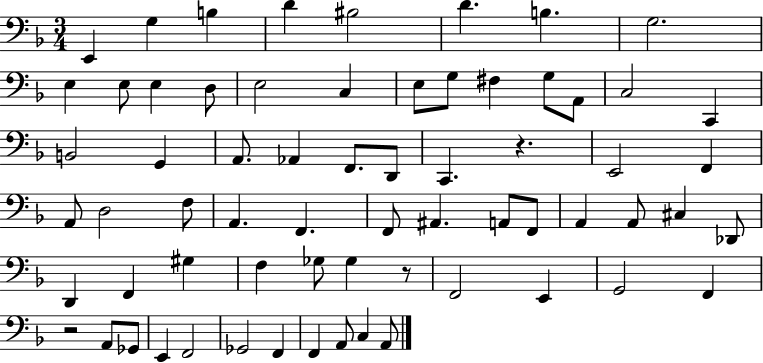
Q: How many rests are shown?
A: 3